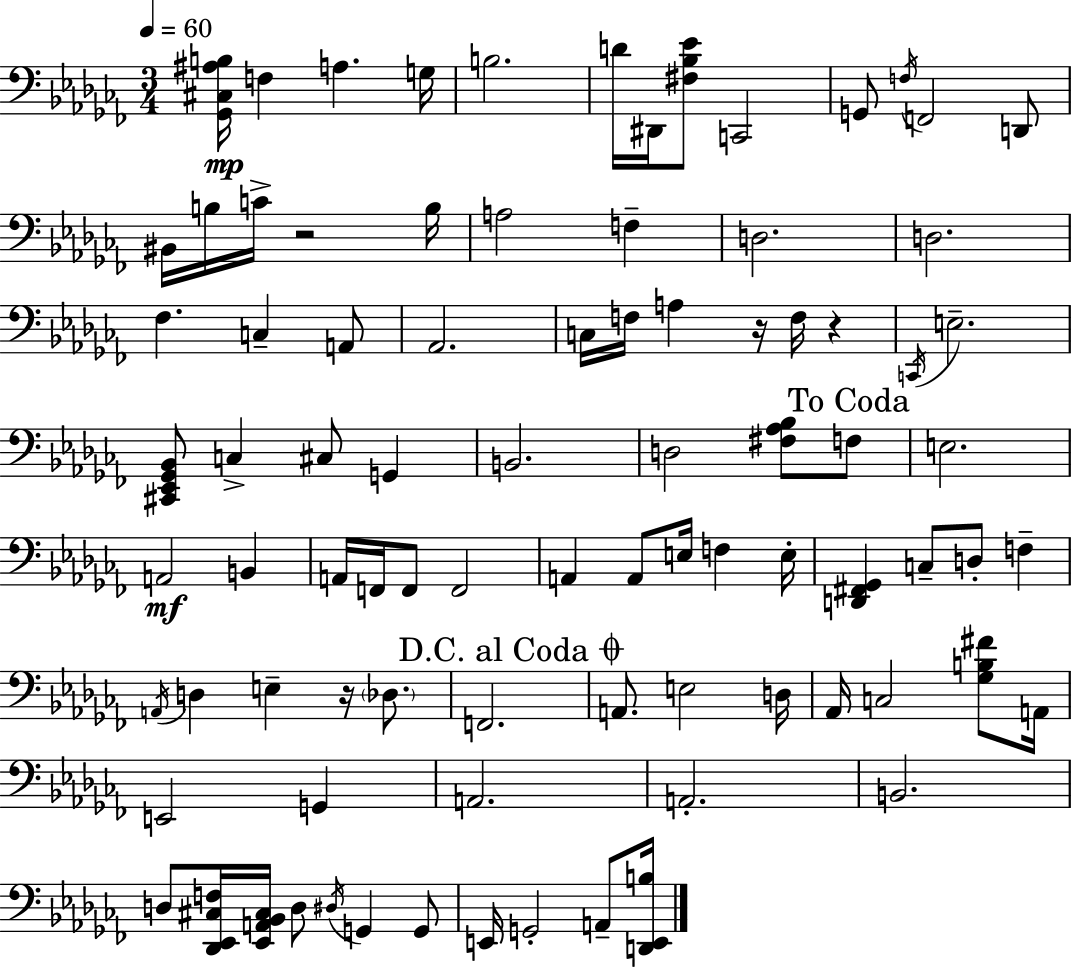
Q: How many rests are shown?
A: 4